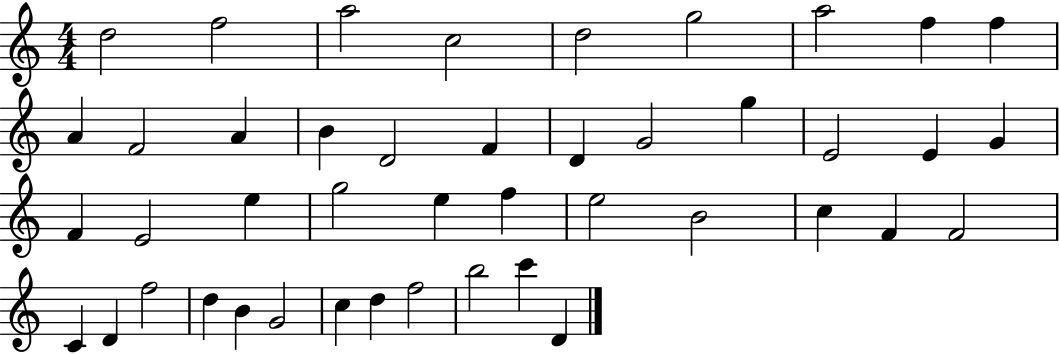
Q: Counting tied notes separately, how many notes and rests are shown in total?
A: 44